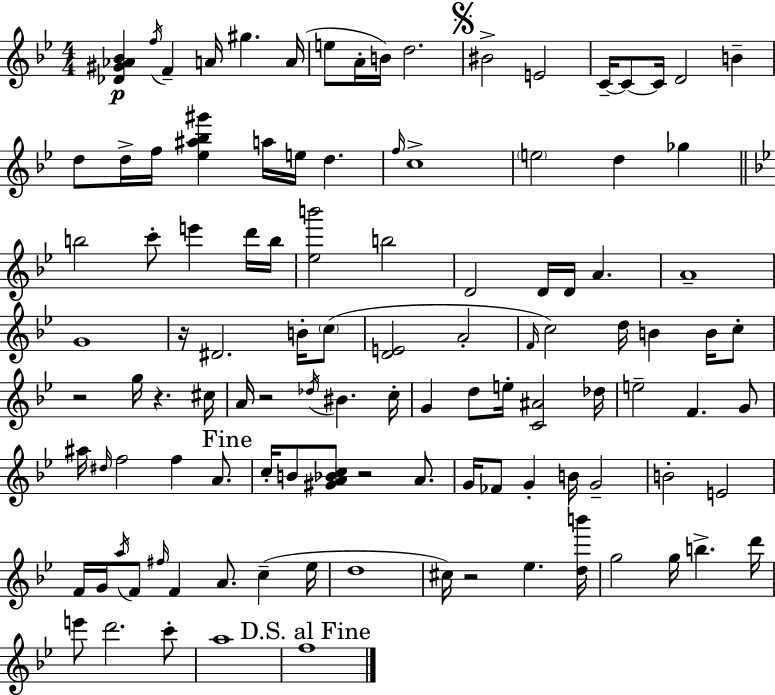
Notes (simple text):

[Db4,G#4,Ab4,Bb4]/q {F5/s} F4/q A4/s G#5/q. A4/s E5/e A4/s B4/s D5/h. B#4/h E4/h C4/s C4/e C4/s D4/h B4/q D5/e D5/s F5/s [Eb5,A#5,Bb5,G#6]/q A5/s E5/s D5/q. {F5/s} C5/w E5/h D5/q Gb5/q B5/h C6/e E6/q D6/s B5/s [Eb5,B6]/h B5/h D4/h D4/s D4/s A4/q. A4/w G4/w R/s D#4/h. B4/s C5/e [D4,E4]/h A4/h {F4/s} C5/h D5/s B4/q B4/s C5/e R/h G5/s R/q. C#5/s A4/s R/h {Db5/s} B#4/q. C5/s G4/q D5/e E5/s [C4,A#4]/h Db5/s E5/h F4/q. G4/e A#5/s {D#5/s} F5/h F5/q A4/e. C5/s B4/e [G#4,A4,Bb4,C5]/e R/h A4/e. G4/s Fb4/e G4/q B4/s G4/h B4/h E4/h F4/s G4/s {A5/s} F4/e {F#5/s} F4/q A4/e. C5/q Eb5/s D5/w C#5/s R/h Eb5/q. [D5,B6]/s G5/h G5/s B5/q. D6/s E6/e D6/h. C6/e A5/w F5/w